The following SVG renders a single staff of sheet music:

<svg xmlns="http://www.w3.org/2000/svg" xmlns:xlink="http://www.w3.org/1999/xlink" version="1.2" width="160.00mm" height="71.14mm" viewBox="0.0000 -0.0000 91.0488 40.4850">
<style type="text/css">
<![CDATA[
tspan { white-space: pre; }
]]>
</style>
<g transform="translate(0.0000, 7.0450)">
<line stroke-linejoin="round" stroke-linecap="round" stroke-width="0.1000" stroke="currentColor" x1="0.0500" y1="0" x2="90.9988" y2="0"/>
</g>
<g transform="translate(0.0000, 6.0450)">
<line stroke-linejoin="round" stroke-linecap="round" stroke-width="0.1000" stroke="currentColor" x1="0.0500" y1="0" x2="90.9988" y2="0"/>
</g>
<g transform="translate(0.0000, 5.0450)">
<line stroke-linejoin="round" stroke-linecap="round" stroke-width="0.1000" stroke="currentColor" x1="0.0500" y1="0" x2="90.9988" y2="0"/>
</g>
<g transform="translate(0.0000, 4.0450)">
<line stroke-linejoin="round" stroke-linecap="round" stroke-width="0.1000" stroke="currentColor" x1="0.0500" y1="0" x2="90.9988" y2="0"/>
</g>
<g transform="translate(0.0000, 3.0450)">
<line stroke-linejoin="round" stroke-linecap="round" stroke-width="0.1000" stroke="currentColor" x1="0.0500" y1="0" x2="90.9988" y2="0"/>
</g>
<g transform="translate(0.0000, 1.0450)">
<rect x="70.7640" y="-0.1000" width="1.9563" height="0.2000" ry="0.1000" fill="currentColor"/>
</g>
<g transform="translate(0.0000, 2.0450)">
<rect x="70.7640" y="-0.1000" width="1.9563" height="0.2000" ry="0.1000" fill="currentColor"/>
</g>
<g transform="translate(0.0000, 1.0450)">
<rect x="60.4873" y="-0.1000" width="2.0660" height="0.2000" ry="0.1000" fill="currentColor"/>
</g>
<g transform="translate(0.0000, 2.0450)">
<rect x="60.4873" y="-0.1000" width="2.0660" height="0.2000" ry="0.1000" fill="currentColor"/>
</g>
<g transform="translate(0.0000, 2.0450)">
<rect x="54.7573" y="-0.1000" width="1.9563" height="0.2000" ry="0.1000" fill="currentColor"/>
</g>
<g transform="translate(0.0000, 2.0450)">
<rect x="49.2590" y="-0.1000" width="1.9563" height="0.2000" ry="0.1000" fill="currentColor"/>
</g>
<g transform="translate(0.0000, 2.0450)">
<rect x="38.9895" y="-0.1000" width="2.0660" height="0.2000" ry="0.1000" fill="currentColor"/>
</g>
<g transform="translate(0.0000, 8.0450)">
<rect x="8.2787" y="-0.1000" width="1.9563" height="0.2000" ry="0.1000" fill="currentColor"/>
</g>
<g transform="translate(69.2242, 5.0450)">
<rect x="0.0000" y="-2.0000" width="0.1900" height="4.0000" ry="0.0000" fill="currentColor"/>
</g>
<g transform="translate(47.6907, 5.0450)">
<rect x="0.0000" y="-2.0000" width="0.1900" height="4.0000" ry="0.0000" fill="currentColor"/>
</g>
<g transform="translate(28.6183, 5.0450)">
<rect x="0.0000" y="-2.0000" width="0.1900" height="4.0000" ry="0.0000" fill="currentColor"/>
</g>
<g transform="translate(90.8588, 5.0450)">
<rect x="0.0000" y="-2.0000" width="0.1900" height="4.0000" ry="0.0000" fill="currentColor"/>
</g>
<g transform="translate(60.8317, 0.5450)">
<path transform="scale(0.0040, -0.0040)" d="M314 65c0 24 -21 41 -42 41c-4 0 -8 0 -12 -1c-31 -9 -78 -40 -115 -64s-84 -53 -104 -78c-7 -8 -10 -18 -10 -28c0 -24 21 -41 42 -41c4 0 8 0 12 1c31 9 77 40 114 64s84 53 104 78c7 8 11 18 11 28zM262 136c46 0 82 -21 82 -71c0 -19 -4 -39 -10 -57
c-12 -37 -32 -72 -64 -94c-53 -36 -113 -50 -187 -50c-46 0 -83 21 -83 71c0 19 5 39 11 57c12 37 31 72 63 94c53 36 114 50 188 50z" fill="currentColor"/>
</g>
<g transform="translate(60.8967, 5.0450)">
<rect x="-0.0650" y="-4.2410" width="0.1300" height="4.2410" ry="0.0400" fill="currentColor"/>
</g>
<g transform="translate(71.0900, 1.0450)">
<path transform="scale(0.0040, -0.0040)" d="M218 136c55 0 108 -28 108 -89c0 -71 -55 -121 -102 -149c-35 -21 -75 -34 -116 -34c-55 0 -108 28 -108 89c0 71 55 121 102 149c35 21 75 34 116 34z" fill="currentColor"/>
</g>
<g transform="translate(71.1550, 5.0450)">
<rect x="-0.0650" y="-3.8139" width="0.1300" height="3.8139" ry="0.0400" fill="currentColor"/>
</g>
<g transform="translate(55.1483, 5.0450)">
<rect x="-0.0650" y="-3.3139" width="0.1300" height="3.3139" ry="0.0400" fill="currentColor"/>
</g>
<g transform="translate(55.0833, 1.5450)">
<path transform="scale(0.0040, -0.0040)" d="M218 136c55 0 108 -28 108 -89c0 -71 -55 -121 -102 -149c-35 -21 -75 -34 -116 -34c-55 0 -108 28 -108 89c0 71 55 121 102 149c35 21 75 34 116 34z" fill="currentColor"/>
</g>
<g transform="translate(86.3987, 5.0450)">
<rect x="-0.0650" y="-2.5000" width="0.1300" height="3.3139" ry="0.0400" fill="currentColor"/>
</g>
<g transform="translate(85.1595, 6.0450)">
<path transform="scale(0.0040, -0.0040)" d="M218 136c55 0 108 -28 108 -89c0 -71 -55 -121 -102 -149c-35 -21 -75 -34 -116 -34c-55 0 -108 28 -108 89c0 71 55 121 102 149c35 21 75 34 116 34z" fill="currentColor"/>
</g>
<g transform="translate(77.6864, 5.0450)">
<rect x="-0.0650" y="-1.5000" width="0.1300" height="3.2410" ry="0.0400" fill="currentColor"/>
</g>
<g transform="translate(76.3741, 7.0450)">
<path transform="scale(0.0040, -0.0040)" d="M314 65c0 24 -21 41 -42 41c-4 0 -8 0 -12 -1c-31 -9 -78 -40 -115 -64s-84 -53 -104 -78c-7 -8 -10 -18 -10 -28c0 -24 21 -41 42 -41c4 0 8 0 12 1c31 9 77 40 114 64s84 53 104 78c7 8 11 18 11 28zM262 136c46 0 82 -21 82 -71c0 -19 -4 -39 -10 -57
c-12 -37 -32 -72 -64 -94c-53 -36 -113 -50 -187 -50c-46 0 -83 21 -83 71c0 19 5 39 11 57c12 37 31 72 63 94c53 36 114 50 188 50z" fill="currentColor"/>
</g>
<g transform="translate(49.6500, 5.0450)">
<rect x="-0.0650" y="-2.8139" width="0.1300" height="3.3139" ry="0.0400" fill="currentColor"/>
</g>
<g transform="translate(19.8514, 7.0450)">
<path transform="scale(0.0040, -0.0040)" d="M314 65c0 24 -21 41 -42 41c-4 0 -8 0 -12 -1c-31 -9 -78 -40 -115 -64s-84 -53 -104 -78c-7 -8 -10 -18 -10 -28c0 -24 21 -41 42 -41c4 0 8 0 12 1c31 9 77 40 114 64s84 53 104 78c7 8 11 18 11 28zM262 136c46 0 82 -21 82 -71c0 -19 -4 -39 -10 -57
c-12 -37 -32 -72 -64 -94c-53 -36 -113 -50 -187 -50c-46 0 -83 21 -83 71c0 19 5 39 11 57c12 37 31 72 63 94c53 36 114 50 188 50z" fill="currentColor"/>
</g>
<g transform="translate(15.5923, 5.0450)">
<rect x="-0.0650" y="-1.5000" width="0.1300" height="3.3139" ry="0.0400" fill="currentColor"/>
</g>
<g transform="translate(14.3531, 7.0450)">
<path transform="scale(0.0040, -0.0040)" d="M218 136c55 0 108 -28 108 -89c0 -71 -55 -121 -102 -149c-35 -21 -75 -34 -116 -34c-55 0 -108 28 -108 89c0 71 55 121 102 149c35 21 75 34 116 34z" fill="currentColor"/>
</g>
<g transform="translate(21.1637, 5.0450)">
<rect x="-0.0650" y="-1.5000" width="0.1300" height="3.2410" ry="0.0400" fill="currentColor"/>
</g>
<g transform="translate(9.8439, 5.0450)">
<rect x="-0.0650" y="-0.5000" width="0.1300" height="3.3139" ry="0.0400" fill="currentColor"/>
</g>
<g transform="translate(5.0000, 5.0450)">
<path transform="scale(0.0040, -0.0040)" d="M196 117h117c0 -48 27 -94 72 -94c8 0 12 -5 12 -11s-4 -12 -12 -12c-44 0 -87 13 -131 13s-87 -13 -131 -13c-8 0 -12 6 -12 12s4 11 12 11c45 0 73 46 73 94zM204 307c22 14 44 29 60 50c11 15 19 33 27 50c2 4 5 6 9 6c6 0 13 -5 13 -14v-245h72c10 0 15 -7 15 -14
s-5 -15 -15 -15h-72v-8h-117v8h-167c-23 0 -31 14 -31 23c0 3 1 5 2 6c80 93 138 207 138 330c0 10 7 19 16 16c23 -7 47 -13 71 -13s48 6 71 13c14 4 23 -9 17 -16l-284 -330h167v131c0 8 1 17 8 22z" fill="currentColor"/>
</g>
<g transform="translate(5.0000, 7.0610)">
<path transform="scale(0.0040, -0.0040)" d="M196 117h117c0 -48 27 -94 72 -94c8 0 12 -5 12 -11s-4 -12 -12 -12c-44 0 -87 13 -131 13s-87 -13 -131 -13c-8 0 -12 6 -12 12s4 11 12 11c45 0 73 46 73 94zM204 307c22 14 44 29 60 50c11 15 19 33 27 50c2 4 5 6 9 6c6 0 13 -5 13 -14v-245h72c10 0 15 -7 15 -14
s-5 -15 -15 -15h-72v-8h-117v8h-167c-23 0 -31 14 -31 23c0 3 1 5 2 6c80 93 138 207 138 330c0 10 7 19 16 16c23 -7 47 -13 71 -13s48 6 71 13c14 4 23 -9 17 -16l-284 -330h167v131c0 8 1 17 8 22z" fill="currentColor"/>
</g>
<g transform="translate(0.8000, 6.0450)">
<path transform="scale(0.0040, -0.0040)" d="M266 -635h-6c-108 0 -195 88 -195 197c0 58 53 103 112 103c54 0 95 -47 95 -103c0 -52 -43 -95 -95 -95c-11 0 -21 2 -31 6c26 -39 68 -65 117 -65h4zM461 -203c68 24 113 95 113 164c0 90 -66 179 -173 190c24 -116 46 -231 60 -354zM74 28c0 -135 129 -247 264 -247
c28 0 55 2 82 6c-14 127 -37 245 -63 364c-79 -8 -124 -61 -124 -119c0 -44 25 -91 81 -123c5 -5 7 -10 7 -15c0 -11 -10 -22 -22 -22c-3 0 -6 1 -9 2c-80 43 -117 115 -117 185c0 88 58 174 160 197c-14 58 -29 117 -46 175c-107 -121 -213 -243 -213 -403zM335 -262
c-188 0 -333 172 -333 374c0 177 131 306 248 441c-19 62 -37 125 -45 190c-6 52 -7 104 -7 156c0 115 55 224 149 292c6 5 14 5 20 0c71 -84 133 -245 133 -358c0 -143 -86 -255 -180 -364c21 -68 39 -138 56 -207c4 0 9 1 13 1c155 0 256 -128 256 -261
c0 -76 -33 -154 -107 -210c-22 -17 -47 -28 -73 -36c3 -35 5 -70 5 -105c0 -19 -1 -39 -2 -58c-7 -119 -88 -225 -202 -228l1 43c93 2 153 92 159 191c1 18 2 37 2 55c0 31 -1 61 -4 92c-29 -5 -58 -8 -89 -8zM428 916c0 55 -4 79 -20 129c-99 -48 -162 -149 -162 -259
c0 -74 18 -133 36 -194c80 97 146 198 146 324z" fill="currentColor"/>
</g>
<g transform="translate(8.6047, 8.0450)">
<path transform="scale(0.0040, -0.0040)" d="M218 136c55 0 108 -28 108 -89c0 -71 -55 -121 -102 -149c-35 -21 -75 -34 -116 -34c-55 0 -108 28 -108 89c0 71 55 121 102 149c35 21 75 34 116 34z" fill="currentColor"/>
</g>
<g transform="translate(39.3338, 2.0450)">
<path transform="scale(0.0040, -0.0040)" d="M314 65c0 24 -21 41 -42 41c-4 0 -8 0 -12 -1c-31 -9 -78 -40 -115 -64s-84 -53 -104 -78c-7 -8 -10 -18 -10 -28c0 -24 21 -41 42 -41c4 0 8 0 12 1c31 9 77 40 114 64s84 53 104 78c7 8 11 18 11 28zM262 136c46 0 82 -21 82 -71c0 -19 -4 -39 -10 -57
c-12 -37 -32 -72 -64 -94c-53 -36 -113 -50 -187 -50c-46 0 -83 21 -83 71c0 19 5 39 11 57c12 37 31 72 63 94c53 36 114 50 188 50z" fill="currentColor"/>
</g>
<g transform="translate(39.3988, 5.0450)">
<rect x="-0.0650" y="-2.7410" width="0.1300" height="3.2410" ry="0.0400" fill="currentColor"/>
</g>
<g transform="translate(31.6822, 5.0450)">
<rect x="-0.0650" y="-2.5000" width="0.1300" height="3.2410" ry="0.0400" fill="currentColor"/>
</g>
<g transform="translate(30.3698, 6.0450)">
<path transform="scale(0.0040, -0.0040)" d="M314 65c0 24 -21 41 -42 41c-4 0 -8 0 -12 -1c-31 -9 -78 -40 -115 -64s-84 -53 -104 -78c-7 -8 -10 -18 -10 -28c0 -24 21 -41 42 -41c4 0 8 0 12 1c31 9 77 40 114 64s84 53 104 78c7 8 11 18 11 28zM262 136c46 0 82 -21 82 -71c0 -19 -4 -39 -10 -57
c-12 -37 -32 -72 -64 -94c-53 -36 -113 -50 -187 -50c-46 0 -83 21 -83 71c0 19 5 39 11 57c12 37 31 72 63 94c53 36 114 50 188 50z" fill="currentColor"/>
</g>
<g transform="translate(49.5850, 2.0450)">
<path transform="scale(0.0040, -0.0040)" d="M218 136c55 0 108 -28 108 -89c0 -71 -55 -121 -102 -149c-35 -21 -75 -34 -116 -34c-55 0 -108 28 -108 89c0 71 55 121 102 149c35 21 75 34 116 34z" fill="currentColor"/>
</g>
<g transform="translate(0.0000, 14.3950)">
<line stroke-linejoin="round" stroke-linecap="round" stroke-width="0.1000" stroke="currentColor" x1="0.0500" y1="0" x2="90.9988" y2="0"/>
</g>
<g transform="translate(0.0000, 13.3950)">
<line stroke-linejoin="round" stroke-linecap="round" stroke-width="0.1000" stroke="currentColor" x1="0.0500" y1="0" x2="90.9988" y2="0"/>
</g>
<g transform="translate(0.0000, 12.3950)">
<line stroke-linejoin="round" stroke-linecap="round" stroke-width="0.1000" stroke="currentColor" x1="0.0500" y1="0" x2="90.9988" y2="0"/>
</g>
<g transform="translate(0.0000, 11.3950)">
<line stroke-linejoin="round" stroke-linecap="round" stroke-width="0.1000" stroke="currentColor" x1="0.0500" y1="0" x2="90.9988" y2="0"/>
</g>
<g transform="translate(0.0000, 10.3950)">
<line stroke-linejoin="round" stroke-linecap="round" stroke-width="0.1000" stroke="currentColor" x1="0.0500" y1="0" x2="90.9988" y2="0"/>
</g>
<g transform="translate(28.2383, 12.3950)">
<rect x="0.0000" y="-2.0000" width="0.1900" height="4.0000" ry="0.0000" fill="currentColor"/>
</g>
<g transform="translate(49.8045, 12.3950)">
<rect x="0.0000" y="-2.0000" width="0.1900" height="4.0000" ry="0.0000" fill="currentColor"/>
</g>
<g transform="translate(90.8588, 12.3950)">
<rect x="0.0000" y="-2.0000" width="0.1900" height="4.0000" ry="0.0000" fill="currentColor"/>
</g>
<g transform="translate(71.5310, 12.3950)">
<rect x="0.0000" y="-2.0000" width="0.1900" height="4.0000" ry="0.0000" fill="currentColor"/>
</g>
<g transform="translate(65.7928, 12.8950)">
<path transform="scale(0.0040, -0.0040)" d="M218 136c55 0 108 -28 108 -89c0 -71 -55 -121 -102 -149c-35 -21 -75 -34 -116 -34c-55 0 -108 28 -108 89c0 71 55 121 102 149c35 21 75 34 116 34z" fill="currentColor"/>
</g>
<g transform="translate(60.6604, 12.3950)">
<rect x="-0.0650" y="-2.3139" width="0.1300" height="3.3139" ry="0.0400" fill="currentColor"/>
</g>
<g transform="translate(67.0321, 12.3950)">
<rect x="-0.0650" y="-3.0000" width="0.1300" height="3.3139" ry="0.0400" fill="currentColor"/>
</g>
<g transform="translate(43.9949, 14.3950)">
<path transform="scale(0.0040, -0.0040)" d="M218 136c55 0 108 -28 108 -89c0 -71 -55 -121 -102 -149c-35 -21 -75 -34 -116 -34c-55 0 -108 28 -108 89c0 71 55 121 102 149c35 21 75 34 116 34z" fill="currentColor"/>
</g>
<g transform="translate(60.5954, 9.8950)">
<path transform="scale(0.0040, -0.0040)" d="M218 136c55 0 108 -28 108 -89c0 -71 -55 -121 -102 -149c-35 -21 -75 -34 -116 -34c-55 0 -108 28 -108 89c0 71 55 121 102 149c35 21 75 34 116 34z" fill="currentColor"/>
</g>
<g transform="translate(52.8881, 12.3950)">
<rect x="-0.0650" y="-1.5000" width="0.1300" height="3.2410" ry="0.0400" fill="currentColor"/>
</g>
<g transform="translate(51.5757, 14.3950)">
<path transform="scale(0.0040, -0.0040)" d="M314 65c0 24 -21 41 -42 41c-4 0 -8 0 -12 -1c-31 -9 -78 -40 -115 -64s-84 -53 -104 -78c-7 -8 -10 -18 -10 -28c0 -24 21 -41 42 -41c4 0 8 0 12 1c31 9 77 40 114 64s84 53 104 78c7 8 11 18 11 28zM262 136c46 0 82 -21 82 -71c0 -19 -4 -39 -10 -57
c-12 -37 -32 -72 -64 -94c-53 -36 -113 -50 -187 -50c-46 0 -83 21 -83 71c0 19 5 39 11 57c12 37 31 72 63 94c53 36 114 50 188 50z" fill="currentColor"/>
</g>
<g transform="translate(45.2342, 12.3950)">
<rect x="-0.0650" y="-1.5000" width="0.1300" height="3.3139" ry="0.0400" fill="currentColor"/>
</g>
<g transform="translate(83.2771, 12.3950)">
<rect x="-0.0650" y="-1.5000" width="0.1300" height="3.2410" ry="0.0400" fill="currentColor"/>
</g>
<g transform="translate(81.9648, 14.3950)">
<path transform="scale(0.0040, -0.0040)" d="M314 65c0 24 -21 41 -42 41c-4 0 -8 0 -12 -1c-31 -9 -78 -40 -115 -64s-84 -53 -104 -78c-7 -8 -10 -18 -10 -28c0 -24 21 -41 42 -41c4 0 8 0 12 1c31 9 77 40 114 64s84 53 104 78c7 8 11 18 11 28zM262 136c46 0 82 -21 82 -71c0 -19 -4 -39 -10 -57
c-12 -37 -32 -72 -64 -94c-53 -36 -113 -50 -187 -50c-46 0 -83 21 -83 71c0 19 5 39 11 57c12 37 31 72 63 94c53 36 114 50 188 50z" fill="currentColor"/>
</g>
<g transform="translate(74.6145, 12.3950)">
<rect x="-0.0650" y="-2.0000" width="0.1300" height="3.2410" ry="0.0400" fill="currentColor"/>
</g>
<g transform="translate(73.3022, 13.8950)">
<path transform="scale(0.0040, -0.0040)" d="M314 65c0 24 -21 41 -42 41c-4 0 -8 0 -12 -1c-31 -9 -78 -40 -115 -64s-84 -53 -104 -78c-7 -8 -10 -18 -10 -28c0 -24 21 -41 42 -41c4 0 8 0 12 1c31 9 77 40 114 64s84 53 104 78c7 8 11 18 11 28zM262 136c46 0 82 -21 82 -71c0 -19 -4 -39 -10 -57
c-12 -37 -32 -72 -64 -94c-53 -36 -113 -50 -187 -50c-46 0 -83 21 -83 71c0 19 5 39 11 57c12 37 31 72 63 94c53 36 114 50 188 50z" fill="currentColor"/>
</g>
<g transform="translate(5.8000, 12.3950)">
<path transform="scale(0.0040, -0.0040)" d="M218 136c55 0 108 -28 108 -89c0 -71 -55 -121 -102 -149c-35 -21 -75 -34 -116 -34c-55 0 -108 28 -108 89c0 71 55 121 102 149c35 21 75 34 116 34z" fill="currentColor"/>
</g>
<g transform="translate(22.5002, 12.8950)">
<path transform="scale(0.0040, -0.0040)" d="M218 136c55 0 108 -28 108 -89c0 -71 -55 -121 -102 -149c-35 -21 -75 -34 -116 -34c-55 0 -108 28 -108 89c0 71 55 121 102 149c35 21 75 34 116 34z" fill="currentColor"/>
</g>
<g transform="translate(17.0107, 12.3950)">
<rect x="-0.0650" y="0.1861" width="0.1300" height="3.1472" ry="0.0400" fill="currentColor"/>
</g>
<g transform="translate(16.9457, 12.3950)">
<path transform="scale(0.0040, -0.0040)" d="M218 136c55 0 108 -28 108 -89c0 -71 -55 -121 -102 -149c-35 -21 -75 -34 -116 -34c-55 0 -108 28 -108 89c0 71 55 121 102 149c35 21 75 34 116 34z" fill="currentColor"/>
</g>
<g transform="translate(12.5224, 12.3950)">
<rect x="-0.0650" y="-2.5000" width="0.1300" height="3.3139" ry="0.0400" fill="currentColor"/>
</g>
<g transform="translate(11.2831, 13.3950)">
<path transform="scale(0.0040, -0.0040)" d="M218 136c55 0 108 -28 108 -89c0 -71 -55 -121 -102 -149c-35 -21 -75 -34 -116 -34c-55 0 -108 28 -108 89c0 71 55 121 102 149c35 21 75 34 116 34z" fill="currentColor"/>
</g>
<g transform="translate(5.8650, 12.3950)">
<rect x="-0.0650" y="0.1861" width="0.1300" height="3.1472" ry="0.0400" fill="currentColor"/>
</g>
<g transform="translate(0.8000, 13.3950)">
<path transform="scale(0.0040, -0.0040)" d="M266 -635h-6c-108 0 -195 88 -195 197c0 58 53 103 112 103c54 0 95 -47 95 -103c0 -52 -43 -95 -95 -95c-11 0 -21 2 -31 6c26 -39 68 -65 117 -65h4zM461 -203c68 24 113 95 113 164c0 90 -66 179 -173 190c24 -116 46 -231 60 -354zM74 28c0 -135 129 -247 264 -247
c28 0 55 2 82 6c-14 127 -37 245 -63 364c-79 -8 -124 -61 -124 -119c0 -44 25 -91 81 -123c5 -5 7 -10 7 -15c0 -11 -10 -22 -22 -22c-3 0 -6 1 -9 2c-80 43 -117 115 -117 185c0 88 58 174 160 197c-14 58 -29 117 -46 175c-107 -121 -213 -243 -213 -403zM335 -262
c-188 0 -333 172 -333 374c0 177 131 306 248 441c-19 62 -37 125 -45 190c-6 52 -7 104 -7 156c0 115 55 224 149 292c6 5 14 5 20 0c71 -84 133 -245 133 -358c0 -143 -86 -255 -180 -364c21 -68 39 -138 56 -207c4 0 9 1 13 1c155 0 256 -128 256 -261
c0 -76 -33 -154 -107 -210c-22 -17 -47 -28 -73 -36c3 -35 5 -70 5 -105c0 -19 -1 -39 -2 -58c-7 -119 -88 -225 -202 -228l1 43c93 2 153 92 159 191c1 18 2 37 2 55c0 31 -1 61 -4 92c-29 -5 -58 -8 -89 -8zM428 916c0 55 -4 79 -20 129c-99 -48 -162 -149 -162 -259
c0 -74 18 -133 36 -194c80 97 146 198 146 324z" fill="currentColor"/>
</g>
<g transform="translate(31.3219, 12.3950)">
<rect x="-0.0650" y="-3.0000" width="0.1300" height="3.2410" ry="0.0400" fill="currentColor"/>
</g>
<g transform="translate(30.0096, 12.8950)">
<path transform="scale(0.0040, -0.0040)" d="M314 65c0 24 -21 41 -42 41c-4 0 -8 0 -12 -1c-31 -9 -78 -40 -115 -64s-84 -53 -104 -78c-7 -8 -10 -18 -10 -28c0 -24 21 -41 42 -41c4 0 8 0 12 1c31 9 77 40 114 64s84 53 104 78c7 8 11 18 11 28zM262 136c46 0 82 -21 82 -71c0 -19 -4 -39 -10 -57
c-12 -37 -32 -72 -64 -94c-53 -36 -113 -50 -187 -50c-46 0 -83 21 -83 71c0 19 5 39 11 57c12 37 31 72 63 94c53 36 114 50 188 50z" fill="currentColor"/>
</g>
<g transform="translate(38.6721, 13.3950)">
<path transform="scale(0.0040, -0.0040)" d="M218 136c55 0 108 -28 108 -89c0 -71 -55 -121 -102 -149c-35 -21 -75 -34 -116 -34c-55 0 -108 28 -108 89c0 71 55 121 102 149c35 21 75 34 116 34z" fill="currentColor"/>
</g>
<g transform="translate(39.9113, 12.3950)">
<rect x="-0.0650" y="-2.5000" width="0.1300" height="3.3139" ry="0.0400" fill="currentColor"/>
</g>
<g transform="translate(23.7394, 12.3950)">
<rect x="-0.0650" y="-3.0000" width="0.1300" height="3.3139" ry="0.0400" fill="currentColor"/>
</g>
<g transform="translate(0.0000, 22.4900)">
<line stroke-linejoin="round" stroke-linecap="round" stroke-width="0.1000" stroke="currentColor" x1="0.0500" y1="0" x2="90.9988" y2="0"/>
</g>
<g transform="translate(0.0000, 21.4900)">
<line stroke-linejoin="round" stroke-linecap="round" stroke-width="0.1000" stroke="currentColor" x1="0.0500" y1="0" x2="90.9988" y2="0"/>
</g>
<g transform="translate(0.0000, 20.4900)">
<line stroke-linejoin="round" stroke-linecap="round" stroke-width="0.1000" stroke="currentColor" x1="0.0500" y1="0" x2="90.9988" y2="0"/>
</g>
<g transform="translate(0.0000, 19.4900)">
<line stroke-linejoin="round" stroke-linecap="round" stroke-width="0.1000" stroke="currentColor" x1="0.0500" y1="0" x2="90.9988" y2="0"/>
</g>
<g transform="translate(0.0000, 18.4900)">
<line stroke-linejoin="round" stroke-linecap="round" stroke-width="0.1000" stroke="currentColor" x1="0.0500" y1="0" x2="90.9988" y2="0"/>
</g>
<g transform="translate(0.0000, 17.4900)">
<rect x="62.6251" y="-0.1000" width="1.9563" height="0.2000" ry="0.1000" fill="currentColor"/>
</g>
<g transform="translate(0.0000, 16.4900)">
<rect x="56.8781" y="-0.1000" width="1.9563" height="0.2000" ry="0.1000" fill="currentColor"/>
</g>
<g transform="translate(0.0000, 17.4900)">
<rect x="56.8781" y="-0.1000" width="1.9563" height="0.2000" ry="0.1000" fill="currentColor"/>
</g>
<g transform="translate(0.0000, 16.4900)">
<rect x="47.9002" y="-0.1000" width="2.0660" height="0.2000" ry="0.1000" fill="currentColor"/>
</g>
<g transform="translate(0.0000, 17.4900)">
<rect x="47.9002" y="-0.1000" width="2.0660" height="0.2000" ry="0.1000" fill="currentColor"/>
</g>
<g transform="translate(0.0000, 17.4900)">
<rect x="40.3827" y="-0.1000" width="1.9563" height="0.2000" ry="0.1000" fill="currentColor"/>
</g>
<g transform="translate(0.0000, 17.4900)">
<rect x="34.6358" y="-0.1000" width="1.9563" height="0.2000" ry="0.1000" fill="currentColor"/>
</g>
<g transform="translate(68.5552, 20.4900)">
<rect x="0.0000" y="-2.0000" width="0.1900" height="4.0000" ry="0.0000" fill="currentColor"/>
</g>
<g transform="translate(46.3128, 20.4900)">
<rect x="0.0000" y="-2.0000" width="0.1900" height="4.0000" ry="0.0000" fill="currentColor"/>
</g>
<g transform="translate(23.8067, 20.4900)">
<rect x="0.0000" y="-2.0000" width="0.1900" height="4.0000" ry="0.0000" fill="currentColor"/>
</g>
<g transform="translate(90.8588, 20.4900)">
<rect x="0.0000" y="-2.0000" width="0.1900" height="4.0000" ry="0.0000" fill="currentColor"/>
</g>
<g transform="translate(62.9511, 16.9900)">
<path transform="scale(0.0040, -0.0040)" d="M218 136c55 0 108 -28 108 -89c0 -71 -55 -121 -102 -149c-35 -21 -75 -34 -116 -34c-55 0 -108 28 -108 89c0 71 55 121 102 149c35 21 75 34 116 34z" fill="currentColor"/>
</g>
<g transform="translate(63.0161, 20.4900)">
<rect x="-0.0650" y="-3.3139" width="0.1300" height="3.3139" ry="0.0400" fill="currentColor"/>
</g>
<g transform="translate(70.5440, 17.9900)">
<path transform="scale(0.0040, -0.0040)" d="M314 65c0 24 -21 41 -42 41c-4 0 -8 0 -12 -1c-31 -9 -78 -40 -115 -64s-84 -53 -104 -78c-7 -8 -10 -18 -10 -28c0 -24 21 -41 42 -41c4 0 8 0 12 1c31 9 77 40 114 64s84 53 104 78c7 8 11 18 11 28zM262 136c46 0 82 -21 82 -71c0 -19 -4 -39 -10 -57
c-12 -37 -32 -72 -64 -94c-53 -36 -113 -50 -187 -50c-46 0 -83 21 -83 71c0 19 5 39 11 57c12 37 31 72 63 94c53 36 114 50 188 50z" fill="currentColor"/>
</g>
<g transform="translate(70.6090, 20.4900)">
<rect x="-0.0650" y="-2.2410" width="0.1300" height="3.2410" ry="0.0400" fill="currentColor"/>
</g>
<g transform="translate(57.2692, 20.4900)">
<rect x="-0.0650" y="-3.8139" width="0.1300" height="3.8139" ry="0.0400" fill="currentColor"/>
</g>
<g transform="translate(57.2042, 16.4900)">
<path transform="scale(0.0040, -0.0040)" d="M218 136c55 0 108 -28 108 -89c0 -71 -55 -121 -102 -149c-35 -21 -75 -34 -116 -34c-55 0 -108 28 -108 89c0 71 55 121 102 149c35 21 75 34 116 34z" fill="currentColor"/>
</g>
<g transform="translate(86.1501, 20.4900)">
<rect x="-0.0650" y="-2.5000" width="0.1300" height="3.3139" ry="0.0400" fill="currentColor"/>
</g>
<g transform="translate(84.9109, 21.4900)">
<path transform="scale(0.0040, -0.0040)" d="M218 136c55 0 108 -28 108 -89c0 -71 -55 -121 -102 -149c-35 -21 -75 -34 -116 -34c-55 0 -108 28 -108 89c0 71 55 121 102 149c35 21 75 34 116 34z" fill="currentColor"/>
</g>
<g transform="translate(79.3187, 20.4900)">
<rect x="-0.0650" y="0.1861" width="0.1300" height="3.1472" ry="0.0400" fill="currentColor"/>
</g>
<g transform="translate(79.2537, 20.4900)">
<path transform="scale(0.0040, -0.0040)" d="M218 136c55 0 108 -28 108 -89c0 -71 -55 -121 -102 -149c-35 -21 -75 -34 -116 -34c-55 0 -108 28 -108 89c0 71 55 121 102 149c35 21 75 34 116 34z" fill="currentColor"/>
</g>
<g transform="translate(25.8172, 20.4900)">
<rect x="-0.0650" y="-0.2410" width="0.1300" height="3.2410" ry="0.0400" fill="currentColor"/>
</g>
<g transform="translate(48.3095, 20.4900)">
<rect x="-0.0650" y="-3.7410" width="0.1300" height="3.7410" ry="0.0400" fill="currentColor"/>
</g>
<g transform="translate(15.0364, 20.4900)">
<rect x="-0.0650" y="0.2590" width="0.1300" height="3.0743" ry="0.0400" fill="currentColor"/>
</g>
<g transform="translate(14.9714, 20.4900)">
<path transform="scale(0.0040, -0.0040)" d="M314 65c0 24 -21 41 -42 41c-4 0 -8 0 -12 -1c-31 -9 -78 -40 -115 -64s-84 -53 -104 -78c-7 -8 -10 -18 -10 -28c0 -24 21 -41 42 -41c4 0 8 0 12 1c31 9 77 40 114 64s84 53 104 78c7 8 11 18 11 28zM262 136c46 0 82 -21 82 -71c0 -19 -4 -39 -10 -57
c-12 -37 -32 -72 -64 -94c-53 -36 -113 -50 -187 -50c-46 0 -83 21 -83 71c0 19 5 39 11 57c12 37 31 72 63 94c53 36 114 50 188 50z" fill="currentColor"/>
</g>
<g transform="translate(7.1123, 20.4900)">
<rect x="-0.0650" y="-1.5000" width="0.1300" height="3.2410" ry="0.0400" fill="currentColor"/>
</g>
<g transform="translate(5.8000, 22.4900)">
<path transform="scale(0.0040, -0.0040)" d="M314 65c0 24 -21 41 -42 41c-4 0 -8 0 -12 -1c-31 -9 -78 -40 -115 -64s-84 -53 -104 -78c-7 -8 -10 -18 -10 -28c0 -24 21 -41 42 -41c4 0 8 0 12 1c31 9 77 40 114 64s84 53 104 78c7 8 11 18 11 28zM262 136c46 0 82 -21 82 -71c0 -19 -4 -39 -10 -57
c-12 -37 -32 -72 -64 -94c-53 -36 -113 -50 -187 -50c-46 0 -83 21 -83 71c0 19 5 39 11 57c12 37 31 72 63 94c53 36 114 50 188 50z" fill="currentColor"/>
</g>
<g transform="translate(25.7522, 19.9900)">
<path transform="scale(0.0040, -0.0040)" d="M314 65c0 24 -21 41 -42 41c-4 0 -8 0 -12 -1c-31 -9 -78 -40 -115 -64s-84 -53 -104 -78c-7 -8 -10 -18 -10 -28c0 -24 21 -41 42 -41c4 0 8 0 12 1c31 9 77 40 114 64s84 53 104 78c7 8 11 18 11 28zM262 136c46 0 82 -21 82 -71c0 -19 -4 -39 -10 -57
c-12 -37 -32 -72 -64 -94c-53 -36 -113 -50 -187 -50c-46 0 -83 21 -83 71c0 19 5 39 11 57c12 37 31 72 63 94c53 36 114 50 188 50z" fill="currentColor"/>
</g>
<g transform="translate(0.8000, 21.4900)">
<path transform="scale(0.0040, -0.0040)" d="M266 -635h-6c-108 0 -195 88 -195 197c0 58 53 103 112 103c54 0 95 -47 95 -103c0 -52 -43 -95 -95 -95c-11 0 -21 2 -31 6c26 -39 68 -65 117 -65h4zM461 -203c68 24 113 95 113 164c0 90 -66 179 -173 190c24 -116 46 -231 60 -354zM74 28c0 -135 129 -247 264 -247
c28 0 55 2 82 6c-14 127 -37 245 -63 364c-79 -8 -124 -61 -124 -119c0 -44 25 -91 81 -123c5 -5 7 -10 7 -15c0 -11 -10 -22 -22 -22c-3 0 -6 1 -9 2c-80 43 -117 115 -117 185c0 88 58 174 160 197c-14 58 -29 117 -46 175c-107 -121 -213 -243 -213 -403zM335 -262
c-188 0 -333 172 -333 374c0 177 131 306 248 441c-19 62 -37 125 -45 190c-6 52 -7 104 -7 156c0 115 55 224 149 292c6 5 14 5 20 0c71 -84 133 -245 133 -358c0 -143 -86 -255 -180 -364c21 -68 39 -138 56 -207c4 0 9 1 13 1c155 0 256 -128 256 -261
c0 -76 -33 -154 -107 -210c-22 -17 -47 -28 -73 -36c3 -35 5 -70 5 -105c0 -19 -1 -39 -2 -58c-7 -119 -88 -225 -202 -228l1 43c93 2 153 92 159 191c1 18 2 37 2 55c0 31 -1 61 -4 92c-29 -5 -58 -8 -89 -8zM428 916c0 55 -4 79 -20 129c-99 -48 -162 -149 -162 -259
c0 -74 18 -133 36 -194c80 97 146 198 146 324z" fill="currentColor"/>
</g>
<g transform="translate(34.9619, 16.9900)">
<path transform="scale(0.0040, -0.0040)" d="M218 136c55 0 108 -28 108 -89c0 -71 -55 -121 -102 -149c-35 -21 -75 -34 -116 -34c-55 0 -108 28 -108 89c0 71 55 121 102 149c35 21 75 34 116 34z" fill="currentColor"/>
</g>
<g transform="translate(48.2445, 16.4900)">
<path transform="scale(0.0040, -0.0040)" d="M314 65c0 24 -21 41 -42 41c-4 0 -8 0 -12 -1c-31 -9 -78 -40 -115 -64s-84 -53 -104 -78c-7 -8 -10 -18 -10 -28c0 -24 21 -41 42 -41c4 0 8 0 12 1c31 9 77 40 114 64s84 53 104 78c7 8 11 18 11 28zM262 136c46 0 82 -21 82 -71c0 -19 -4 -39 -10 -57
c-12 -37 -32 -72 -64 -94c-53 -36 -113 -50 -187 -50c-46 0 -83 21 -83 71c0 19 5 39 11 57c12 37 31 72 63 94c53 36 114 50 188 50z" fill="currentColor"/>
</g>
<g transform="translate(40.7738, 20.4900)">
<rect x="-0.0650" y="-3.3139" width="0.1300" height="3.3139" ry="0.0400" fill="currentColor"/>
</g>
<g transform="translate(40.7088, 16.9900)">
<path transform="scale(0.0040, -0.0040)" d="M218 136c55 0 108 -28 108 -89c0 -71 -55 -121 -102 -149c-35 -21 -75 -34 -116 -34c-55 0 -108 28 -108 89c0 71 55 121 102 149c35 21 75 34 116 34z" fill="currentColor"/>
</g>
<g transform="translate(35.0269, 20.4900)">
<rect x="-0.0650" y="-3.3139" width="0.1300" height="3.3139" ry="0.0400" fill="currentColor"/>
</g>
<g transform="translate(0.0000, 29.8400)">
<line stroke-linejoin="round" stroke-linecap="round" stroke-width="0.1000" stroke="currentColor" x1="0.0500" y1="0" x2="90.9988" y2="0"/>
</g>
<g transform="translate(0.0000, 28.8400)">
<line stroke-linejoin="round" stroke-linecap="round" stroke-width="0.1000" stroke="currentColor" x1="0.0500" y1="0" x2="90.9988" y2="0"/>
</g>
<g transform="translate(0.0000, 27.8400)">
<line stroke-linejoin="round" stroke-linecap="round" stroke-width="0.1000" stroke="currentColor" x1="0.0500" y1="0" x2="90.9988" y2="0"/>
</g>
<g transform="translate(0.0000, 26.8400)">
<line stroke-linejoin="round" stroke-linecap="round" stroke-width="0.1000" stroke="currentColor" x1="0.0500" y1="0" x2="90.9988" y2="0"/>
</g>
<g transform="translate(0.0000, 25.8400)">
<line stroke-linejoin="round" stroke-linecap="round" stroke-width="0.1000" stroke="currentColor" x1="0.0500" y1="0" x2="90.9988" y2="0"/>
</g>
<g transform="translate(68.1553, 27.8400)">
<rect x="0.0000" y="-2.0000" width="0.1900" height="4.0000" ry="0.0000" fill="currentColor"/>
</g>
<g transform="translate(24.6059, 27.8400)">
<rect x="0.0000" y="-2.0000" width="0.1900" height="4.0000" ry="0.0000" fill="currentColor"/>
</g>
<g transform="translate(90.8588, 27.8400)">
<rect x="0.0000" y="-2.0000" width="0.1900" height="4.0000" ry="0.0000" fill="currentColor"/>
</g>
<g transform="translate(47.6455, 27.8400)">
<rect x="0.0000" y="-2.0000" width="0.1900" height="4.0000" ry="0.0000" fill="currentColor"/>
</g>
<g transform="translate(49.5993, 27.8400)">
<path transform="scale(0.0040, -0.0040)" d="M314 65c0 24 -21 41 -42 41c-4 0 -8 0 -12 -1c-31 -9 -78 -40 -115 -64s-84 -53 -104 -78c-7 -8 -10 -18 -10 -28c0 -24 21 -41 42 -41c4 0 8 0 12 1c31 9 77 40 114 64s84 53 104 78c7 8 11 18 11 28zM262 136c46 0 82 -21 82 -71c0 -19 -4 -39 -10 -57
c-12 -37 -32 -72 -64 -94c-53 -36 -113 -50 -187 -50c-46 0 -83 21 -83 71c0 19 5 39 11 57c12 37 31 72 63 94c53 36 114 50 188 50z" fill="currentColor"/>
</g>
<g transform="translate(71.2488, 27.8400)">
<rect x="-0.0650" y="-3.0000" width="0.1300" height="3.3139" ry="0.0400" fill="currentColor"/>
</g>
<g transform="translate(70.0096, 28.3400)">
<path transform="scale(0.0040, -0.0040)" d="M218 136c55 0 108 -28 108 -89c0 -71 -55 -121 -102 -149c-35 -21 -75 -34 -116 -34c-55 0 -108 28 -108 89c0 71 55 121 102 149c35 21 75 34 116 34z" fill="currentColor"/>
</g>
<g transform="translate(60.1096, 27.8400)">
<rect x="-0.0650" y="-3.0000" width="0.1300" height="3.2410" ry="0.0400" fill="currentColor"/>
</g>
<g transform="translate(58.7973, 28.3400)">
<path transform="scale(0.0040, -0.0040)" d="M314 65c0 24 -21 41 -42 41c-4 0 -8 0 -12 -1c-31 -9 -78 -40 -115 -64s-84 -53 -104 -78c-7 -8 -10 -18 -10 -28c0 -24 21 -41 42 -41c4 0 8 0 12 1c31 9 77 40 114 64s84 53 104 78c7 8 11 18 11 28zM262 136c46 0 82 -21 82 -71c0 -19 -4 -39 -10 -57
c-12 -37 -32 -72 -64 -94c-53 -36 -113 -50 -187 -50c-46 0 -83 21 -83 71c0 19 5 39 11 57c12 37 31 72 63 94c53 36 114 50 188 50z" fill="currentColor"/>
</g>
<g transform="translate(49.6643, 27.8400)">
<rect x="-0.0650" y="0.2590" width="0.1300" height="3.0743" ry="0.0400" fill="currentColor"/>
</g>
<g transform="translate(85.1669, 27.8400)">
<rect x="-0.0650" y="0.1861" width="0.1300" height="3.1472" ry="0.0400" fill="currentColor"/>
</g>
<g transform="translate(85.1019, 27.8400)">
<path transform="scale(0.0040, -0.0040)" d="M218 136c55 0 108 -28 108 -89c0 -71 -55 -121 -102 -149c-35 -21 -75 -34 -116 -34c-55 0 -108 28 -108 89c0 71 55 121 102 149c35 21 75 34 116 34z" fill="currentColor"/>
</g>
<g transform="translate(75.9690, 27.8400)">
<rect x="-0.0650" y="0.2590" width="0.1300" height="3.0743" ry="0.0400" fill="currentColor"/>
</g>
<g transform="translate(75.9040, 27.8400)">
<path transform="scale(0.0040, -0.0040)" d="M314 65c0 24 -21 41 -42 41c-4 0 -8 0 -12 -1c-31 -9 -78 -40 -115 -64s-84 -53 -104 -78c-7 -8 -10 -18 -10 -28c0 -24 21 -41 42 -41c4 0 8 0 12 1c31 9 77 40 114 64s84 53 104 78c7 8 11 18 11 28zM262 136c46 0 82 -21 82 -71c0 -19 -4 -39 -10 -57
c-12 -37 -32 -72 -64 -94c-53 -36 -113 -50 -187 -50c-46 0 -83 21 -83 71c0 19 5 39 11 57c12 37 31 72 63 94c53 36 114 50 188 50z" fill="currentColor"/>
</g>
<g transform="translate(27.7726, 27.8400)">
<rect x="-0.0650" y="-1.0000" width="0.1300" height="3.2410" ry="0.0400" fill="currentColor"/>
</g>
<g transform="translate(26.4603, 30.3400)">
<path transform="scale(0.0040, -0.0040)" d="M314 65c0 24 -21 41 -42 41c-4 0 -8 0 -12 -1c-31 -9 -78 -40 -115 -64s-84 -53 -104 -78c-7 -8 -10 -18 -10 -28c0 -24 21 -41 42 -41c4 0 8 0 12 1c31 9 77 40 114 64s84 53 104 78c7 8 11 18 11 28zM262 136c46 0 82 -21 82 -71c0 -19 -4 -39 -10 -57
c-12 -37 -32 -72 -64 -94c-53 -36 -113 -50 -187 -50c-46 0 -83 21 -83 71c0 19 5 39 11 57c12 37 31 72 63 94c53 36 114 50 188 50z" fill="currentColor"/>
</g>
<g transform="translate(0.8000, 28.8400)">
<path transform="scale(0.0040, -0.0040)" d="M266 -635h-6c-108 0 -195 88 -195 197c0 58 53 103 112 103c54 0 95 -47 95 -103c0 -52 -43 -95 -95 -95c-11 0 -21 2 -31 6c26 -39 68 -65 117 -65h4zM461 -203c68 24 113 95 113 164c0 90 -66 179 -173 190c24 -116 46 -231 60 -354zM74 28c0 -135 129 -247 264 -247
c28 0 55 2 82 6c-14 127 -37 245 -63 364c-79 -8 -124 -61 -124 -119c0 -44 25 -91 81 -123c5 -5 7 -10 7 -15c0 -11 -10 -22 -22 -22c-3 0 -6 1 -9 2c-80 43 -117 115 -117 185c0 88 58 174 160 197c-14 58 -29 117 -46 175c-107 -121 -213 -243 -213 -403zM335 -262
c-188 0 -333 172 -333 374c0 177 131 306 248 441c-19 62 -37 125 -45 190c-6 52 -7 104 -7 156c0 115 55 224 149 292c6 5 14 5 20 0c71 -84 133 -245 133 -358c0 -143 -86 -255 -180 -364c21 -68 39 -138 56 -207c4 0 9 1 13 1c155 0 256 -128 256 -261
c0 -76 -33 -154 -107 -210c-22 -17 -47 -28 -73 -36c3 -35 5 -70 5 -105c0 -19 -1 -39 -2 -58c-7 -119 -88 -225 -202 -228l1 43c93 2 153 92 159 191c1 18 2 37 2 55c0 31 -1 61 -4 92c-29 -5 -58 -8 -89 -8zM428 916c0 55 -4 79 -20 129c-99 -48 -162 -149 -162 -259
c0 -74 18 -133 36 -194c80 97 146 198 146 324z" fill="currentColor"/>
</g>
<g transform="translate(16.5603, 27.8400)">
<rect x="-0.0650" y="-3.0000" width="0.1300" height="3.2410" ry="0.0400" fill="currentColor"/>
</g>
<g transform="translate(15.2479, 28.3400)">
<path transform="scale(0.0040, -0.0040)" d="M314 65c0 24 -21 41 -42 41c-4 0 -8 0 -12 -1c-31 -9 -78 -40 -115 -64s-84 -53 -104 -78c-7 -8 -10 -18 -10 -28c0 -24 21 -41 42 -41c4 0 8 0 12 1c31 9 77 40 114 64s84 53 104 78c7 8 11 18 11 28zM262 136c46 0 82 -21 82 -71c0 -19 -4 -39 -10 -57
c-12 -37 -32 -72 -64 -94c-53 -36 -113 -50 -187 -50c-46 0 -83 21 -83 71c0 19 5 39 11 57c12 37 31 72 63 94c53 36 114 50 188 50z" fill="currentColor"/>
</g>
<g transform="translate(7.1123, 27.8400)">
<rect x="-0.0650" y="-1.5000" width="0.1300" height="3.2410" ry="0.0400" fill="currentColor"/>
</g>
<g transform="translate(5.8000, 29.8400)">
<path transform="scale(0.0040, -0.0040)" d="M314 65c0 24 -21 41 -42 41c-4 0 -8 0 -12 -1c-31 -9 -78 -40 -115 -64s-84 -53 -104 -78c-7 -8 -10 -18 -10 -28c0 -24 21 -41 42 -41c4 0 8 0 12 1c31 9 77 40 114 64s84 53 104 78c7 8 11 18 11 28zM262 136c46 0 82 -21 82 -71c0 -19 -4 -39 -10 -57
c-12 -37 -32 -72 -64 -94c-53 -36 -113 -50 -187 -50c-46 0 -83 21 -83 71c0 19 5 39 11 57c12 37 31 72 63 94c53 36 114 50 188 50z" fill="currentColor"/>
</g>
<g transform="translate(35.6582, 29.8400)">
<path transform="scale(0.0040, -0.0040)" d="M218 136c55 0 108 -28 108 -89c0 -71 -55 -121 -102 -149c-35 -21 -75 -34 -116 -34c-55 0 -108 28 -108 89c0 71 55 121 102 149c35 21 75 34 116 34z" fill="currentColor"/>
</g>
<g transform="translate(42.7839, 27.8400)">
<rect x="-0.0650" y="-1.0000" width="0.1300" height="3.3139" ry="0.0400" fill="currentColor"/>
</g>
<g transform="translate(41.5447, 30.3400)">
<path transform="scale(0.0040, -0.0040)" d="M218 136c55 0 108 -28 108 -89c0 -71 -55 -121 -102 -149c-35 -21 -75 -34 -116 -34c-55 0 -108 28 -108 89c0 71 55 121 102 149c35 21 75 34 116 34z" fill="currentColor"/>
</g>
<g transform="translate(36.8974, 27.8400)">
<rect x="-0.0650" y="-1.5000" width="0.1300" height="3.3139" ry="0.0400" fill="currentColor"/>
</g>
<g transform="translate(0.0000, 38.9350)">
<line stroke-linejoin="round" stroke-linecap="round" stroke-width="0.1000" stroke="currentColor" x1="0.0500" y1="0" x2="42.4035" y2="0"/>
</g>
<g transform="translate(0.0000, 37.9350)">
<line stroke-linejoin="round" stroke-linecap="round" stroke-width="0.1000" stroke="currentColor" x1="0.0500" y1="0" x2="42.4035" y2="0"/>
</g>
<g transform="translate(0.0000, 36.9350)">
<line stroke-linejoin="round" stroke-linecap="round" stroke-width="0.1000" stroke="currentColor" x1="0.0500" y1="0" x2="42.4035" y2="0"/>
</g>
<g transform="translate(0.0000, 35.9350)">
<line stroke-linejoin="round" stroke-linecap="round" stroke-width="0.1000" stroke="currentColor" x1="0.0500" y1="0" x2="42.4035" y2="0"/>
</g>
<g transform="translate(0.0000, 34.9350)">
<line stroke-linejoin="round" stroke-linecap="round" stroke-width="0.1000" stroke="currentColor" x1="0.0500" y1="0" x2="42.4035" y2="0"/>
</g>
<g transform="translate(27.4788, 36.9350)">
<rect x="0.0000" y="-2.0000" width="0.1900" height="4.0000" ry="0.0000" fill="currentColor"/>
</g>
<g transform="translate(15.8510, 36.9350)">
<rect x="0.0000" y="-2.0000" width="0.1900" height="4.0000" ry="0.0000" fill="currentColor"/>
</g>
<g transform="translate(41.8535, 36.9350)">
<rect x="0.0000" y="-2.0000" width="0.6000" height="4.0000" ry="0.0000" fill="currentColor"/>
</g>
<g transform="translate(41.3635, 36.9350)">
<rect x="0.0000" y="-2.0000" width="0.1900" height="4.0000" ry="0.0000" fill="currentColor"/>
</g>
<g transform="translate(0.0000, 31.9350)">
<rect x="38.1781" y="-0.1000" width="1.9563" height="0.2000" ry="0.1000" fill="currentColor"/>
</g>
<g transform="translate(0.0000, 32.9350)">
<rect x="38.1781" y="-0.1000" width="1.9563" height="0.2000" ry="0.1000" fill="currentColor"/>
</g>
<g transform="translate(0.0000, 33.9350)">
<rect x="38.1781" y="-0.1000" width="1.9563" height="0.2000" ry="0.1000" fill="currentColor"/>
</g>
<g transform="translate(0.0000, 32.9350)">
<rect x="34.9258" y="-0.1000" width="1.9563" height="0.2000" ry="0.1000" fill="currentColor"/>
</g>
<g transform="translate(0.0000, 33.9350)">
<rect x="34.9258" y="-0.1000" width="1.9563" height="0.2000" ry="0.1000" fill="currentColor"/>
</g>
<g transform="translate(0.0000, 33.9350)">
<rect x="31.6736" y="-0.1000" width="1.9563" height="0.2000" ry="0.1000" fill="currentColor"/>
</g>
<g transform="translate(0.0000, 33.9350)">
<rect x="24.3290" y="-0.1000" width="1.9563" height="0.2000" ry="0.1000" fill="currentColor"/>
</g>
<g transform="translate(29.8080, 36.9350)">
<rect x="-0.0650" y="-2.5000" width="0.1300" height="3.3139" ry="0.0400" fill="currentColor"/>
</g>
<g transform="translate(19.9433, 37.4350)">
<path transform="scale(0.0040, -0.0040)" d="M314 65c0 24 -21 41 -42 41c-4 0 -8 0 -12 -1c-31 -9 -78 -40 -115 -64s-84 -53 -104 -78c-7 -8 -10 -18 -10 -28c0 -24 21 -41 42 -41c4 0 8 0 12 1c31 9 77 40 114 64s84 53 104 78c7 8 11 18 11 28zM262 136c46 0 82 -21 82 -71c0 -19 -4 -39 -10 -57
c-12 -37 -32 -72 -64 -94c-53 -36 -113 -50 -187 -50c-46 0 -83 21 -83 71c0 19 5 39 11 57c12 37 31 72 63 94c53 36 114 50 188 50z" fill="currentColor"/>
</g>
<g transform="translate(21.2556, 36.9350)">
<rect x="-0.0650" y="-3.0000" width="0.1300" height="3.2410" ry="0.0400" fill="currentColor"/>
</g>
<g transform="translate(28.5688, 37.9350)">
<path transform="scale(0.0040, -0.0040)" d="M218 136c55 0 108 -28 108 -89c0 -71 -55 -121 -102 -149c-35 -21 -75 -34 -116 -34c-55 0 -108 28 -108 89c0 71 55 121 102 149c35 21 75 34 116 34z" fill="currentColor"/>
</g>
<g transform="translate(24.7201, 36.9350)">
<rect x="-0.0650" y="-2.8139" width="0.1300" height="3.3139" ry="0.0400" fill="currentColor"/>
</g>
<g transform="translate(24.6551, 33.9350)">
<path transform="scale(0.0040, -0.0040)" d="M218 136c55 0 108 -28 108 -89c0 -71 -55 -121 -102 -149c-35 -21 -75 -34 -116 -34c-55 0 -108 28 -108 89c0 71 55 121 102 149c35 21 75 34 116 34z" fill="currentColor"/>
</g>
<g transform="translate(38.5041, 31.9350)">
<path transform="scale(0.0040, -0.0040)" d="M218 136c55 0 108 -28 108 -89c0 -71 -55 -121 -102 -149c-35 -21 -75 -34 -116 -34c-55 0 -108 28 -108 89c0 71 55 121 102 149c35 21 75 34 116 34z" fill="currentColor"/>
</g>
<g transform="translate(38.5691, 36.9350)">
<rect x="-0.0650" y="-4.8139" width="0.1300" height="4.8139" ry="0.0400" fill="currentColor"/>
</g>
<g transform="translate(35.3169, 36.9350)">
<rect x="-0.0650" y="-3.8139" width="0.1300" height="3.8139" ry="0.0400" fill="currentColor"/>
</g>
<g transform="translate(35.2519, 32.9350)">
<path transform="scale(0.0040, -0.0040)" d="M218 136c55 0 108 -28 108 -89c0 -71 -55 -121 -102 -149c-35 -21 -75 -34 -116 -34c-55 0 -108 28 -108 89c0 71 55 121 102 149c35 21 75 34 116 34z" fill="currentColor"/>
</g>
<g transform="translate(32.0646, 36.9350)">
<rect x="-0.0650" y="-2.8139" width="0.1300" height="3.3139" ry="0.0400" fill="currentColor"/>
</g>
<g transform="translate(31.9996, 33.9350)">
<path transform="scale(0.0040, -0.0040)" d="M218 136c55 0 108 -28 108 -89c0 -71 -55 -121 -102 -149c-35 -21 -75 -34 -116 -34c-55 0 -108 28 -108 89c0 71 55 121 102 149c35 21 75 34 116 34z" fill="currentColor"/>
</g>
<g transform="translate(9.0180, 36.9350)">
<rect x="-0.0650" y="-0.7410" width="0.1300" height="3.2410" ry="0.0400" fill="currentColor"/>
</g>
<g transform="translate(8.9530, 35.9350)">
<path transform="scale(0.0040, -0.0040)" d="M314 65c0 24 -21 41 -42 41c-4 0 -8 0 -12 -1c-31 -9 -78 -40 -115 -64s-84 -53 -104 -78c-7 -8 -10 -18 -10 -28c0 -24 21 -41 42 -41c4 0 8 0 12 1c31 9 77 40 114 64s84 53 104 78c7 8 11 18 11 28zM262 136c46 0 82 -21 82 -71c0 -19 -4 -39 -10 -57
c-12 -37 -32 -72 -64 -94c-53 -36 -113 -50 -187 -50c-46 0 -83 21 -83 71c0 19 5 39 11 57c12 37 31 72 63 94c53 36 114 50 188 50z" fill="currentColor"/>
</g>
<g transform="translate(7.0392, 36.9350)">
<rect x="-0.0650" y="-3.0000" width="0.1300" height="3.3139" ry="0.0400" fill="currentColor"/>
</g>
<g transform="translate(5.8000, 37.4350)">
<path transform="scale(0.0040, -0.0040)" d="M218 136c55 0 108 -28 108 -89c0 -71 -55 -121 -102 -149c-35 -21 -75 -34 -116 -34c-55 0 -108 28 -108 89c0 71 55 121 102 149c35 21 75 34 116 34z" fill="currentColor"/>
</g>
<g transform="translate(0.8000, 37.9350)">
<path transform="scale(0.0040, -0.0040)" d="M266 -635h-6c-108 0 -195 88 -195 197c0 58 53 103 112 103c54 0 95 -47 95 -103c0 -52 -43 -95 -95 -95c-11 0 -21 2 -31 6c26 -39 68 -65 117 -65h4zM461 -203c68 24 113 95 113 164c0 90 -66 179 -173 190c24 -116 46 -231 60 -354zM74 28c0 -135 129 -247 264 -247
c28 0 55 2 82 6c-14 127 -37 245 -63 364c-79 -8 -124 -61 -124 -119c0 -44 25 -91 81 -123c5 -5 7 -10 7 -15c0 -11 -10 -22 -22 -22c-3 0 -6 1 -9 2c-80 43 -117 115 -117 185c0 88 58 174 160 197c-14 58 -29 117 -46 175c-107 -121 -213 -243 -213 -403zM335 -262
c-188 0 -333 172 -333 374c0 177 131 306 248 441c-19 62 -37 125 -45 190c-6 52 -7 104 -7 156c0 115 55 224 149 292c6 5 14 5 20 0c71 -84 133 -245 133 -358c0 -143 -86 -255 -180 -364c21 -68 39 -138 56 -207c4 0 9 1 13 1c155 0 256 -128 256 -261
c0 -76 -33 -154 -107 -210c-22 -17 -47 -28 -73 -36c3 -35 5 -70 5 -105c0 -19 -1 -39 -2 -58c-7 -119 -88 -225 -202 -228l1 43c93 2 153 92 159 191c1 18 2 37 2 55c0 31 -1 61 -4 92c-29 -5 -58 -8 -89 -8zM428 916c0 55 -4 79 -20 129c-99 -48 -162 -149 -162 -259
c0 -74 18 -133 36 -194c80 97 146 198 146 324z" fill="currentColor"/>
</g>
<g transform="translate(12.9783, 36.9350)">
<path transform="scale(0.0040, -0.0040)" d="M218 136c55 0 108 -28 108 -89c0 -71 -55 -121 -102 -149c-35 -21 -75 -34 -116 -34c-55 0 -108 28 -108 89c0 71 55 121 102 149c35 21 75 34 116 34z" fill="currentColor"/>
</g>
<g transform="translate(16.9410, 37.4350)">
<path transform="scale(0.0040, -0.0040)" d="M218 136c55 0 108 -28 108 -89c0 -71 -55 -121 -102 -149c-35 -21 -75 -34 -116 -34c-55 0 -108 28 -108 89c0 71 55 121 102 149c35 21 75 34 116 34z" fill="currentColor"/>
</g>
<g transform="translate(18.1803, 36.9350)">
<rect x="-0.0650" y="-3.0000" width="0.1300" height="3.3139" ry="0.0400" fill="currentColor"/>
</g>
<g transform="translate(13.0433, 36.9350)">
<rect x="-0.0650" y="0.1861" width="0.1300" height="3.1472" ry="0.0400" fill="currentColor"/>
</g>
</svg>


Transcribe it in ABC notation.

X:1
T:
M:4/4
L:1/8
K:C
C2 E2 E4 | G4 a4 | a2 b2 d'4 | c'2 E4 G2 |
B2 G2 B2 A2 | A4 G2 E2 | E4 g2 A2 | F4 E4 |
E4 B4 | c4 b2 b2 | c'4 c'2 b2 | g4 B2 G2 |
E4 A4 | D4 E2 D2 | B4 A4 | A2 B4 B2 |
A2 d4 B2 | A2 A4 a2 | G2 a2 c'2 e'2 |]